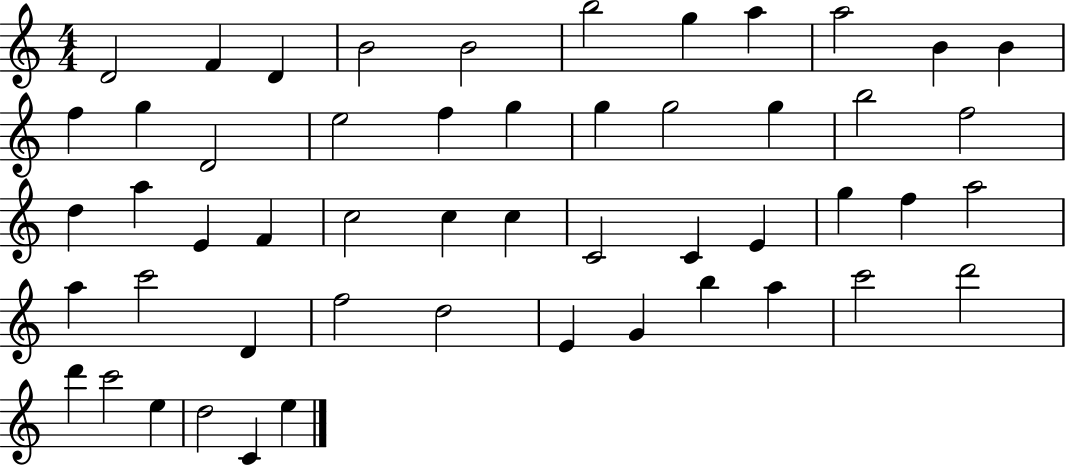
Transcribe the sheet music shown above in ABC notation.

X:1
T:
M:4/4
L:1/8
K:C
D4 F2 D2 | B4 B4 | b4 g2 a2 | a4 B2 B2 |
f2 g2 D4 | e4 f2 g2 | g2 g4 g2 | b4 f4 |
d2 a2 E2 F2 | c4 c2 c2 | C4 C2 E2 | g2 f2 a4 |
a2 c'4 D2 | f4 d4 | E2 G2 b2 a2 | c'4 d'4 |
d'2 c'4 e2 | d4 C2 e2 |]